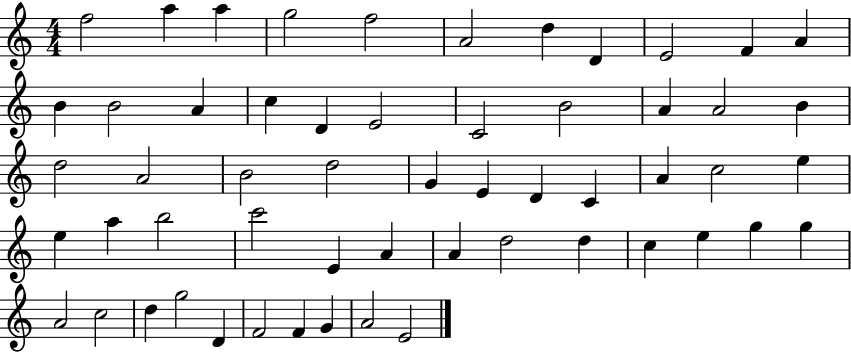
{
  \clef treble
  \numericTimeSignature
  \time 4/4
  \key c \major
  f''2 a''4 a''4 | g''2 f''2 | a'2 d''4 d'4 | e'2 f'4 a'4 | \break b'4 b'2 a'4 | c''4 d'4 e'2 | c'2 b'2 | a'4 a'2 b'4 | \break d''2 a'2 | b'2 d''2 | g'4 e'4 d'4 c'4 | a'4 c''2 e''4 | \break e''4 a''4 b''2 | c'''2 e'4 a'4 | a'4 d''2 d''4 | c''4 e''4 g''4 g''4 | \break a'2 c''2 | d''4 g''2 d'4 | f'2 f'4 g'4 | a'2 e'2 | \break \bar "|."
}